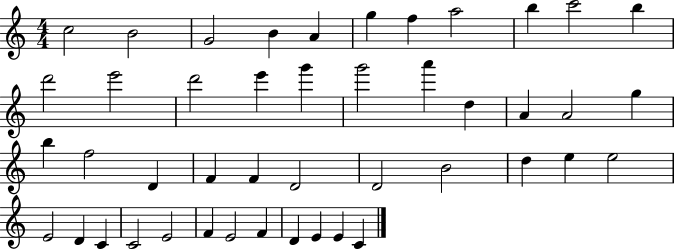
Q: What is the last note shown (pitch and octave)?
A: C4